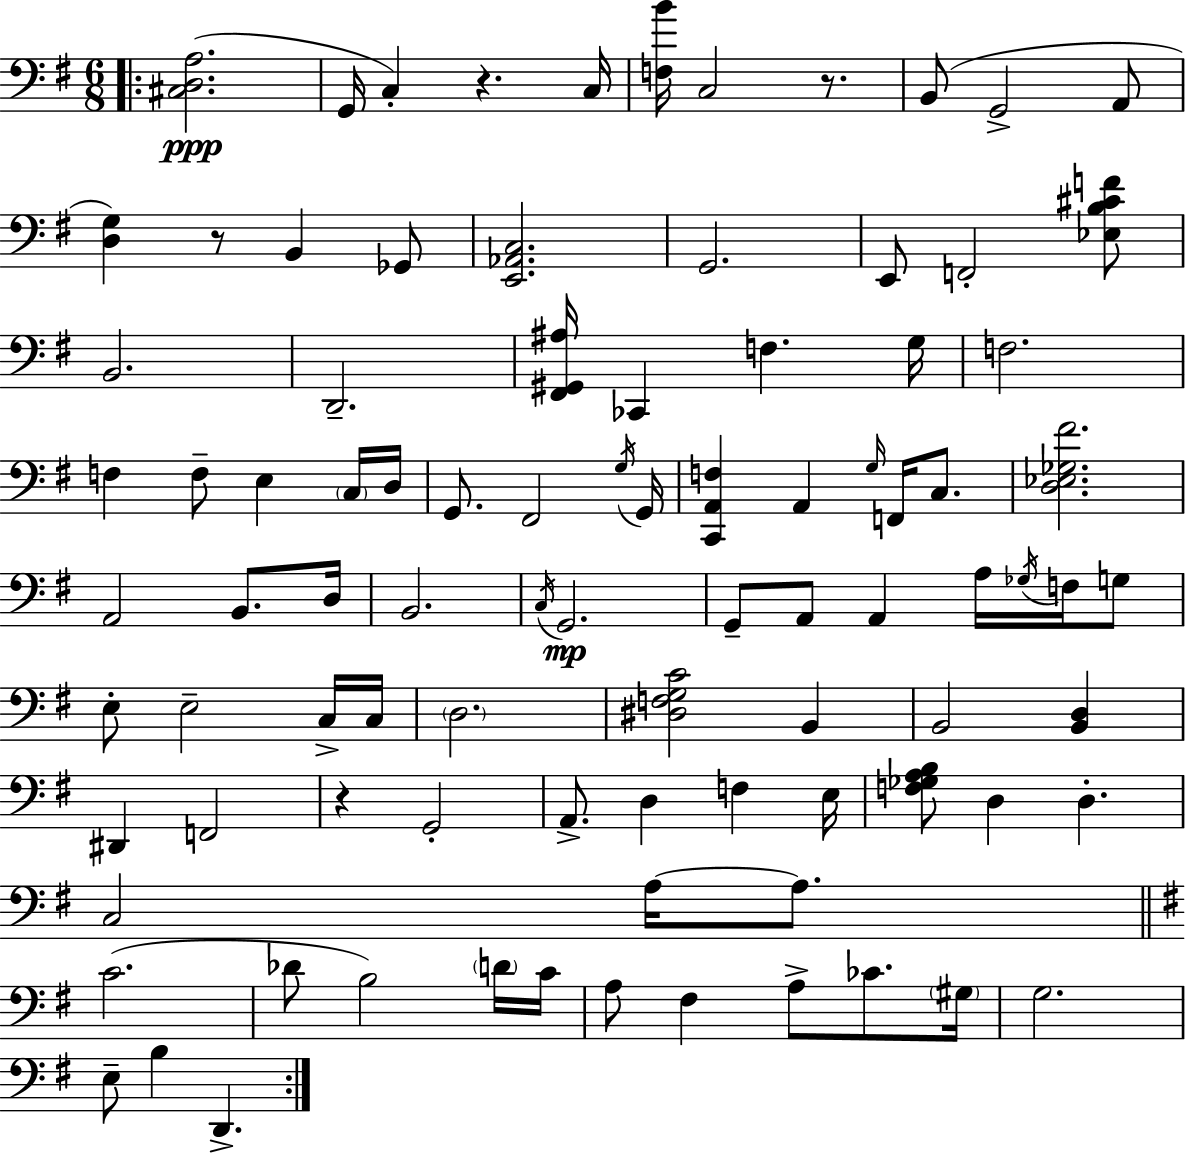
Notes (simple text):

[C#3,D3,A3]/h. G2/s C3/q R/q. C3/s [F3,B4]/s C3/h R/e. B2/e G2/h A2/e [D3,G3]/q R/e B2/q Gb2/e [E2,Ab2,C3]/h. G2/h. E2/e F2/h [Eb3,B3,C#4,F4]/e B2/h. D2/h. [F#2,G#2,A#3]/s Cb2/q F3/q. G3/s F3/h. F3/q F3/e E3/q C3/s D3/s G2/e. F#2/h {G3/s} G2/s [C2,A2,F3]/q A2/q {G3/s} F2/s C3/e. [D3,Eb3,Gb3,F#4]/h. A2/h B2/e. D3/s B2/h. {C3/s} G2/h. G2/e A2/e A2/q A3/s {Gb3/s} F3/s G3/e E3/e E3/h C3/s C3/s D3/h. [D#3,F3,G3,C4]/h B2/q B2/h [B2,D3]/q D#2/q F2/h R/q G2/h A2/e. D3/q F3/q E3/s [F3,Gb3,A3,B3]/e D3/q D3/q. C3/h A3/s A3/e. C4/h. Db4/e B3/h D4/s C4/s A3/e F#3/q A3/e Cb4/e. G#3/s G3/h. E3/e B3/q D2/q.